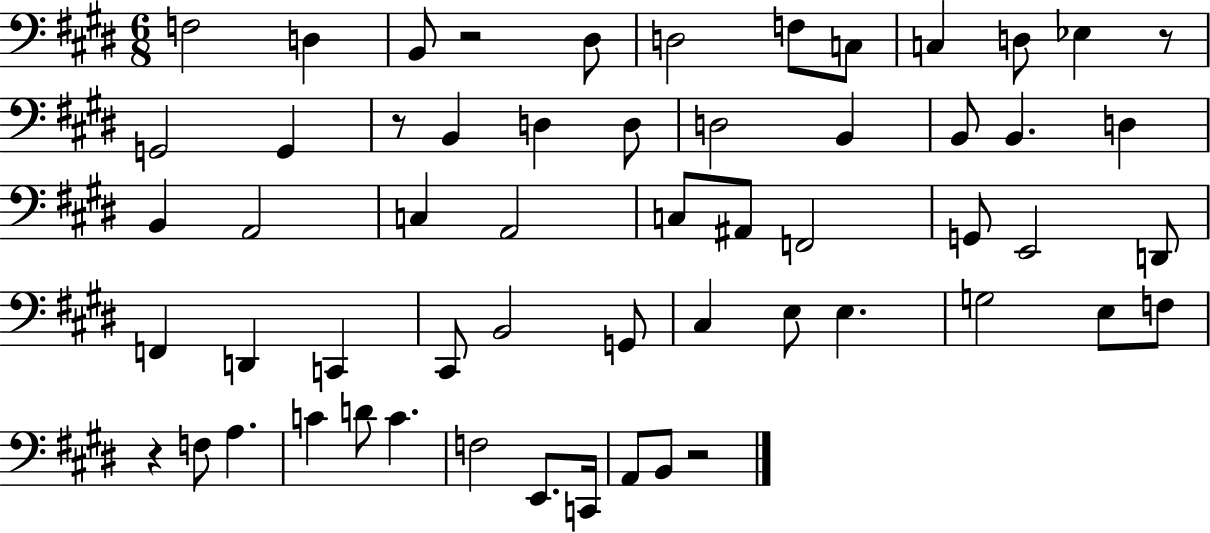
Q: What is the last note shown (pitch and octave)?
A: B2